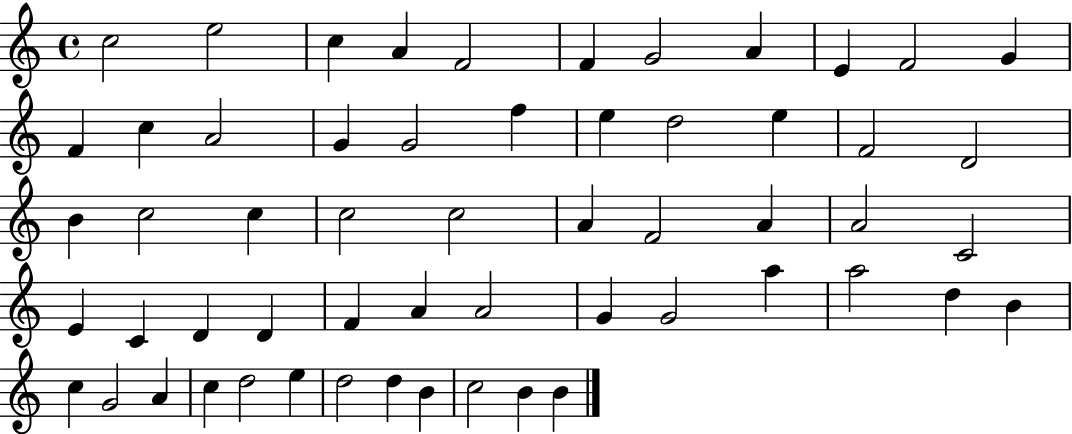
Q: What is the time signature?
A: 4/4